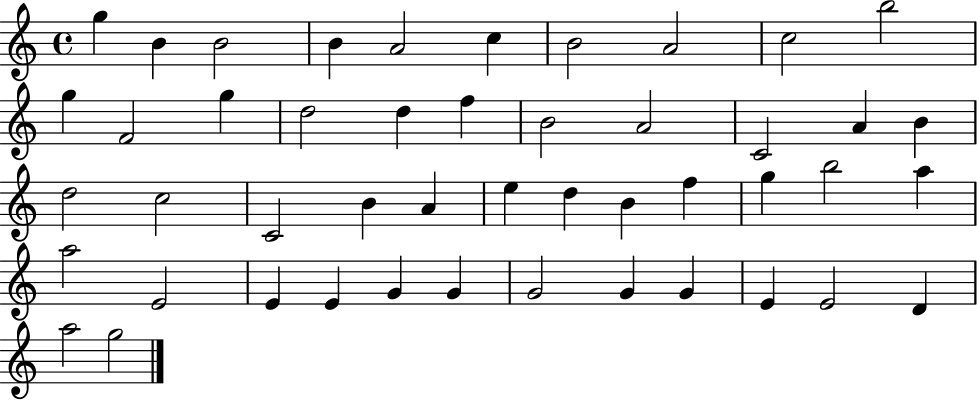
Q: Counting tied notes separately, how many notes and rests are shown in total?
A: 47